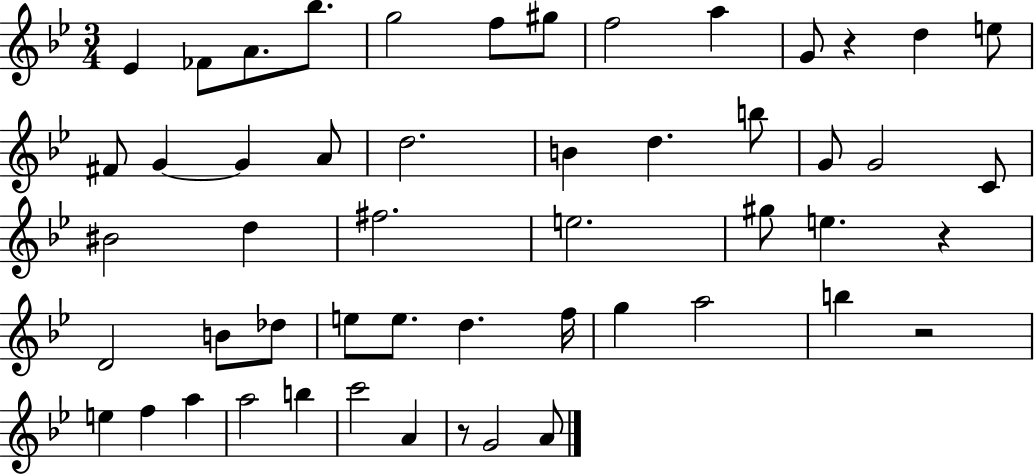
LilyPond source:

{
  \clef treble
  \numericTimeSignature
  \time 3/4
  \key bes \major
  ees'4 fes'8 a'8. bes''8. | g''2 f''8 gis''8 | f''2 a''4 | g'8 r4 d''4 e''8 | \break fis'8 g'4~ g'4 a'8 | d''2. | b'4 d''4. b''8 | g'8 g'2 c'8 | \break bis'2 d''4 | fis''2. | e''2. | gis''8 e''4. r4 | \break d'2 b'8 des''8 | e''8 e''8. d''4. f''16 | g''4 a''2 | b''4 r2 | \break e''4 f''4 a''4 | a''2 b''4 | c'''2 a'4 | r8 g'2 a'8 | \break \bar "|."
}